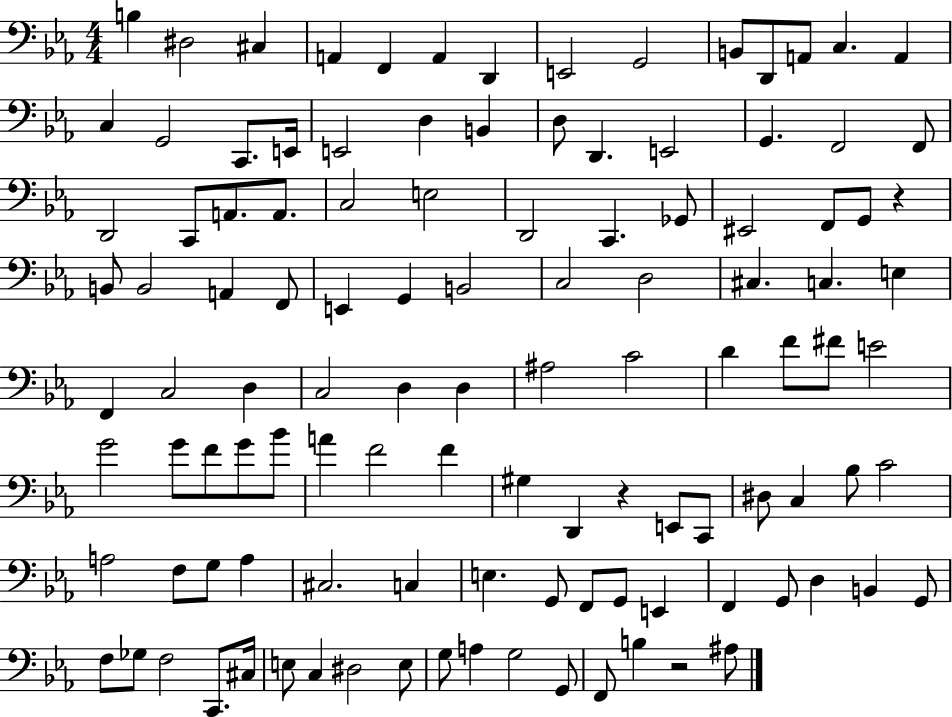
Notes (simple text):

B3/q D#3/h C#3/q A2/q F2/q A2/q D2/q E2/h G2/h B2/e D2/e A2/e C3/q. A2/q C3/q G2/h C2/e. E2/s E2/h D3/q B2/q D3/e D2/q. E2/h G2/q. F2/h F2/e D2/h C2/e A2/e. A2/e. C3/h E3/h D2/h C2/q. Gb2/e E#2/h F2/e G2/e R/q B2/e B2/h A2/q F2/e E2/q G2/q B2/h C3/h D3/h C#3/q. C3/q. E3/q F2/q C3/h D3/q C3/h D3/q D3/q A#3/h C4/h D4/q F4/e F#4/e E4/h G4/h G4/e F4/e G4/e Bb4/e A4/q F4/h F4/q G#3/q D2/q R/q E2/e C2/e D#3/e C3/q Bb3/e C4/h A3/h F3/e G3/e A3/q C#3/h. C3/q E3/q. G2/e F2/e G2/e E2/q F2/q G2/e D3/q B2/q G2/e F3/e Gb3/e F3/h C2/e. C#3/s E3/e C3/q D#3/h E3/e G3/e A3/q G3/h G2/e F2/e B3/q R/h A#3/e